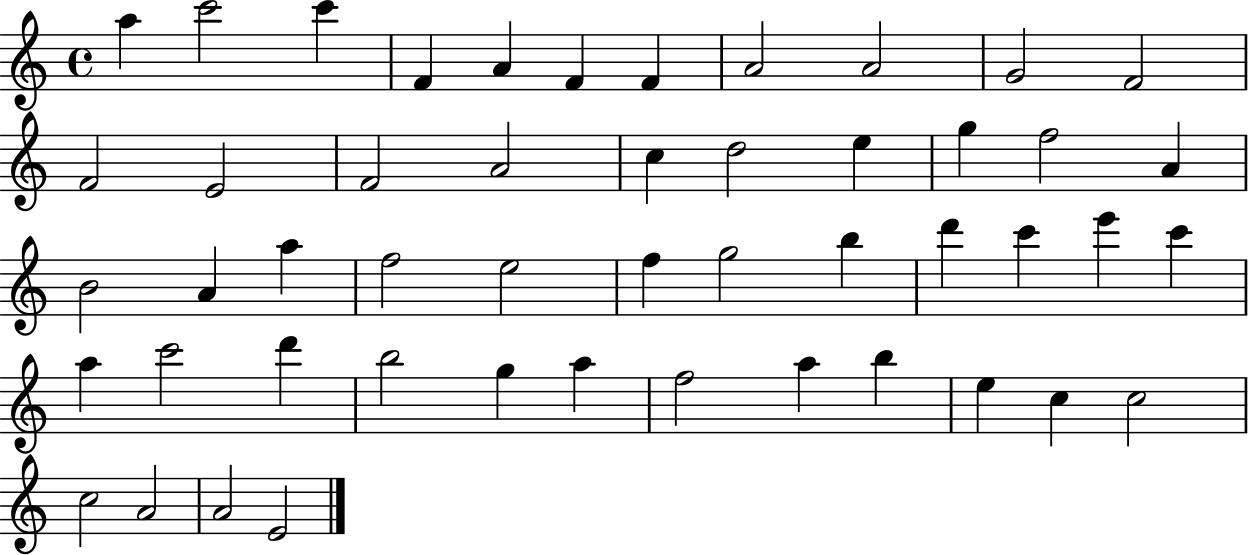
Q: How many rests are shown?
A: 0